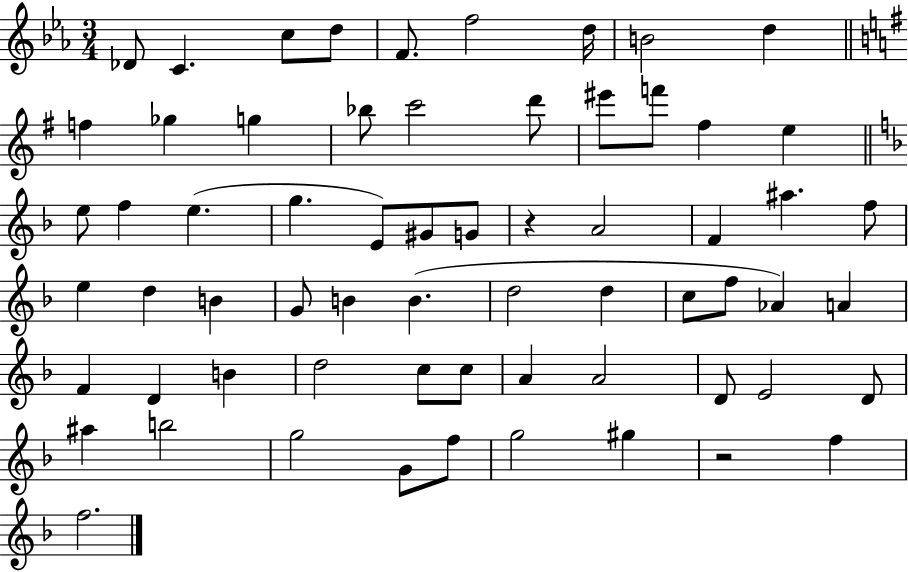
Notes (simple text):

Db4/e C4/q. C5/e D5/e F4/e. F5/h D5/s B4/h D5/q F5/q Gb5/q G5/q Bb5/e C6/h D6/e E#6/e F6/e F#5/q E5/q E5/e F5/q E5/q. G5/q. E4/e G#4/e G4/e R/q A4/h F4/q A#5/q. F5/e E5/q D5/q B4/q G4/e B4/q B4/q. D5/h D5/q C5/e F5/e Ab4/q A4/q F4/q D4/q B4/q D5/h C5/e C5/e A4/q A4/h D4/e E4/h D4/e A#5/q B5/h G5/h G4/e F5/e G5/h G#5/q R/h F5/q F5/h.